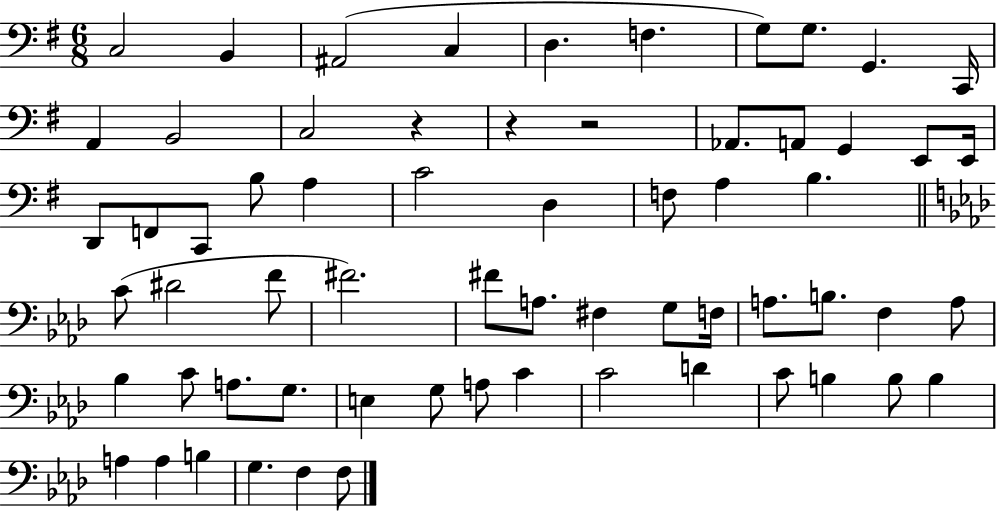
X:1
T:
M:6/8
L:1/8
K:G clef=bass
C,4 B,,2 | (^A,,4 C,2 | D,3 =F,3 | G,) G,3/2 G,,3 C,,/2 |
A,,2 B,,4 | C,4 z2 | z2 z4 | _A,,3/2 =A,, G,,2 E,, E,,/2 |
D,, =F,, C,, B, A,2 | C4 D,2 | =F, A,2 B,3 ||
K:Ab clef=bass
(C ^D4 F | ^F6) | ^F =A,3/2 ^F,2 G, =F,/2 | =A,3/2 =B,3/2 F,2 =A, |
B,2 C =A,3/2 G,3/2 | =E,2 G, =A, C2 | C4 =D2 | C =B,2 =B, =B,2 |
=A,2 =A,2 =B,2 | G,3 F,2 F, |]